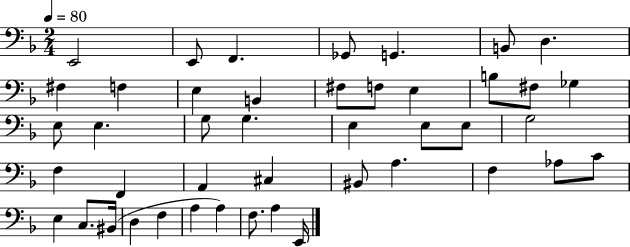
X:1
T:
M:2/4
L:1/8
Q:1/4=80
K:F clef=bass
E,,4 | E,, F,,3 | _G,, =G,,3 | =B,, D,3 |
^F,2 =F,2 | E,2 =B,,2 | ^F, =F, E,2 | =B, ^F, _G,2 |
E, E,3 | G, G,3 | E,2 E, E, | G,4 |
F,2 F,,2 | A,,2 ^C,2 | ^B,, A,3 | F,2 _A, C |
E,2 C,3/2 (^B,,/2 | D,2 F,2 | A,2 A,2) | F,3/2 A,2 E,,/2 |]